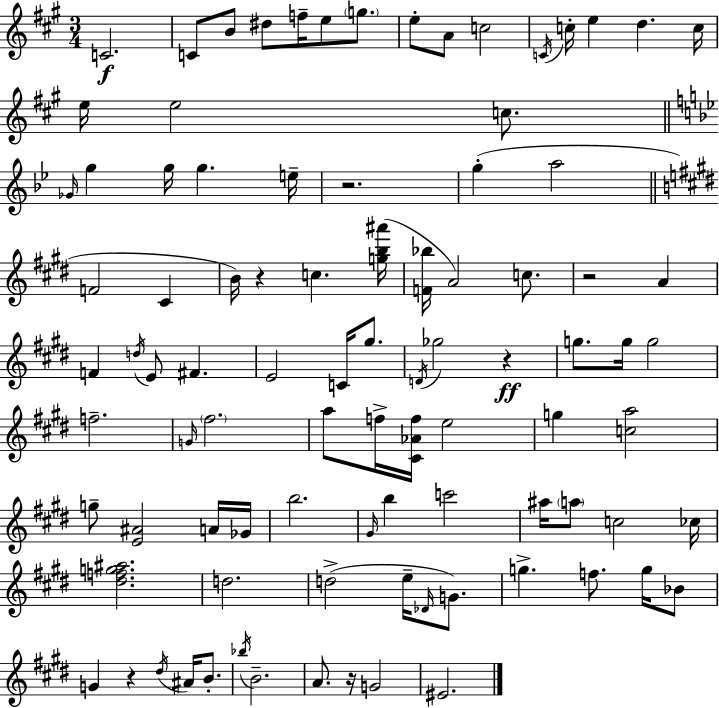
C4/h. C4/e B4/e D#5/e F5/s E5/e G5/e. E5/e A4/e C5/h {C4/s} C5/s E5/q D5/q. C5/s E5/s E5/h C5/e. {Gb4/s} G5/q G5/s G5/q. E5/s R/h. G5/q A5/h F4/h C#4/q B4/s R/q C5/q. [G5,B5,A#6]/s [F4,Bb5]/s A4/h C5/e. R/h A4/q F4/q {D5/s} E4/e F#4/q. E4/h C4/s G#5/e. {D4/s} Gb5/h R/q G5/e. G5/s G5/h F5/h. {G4/s} F#5/h. A5/e F5/s [C#4,Ab4,F5]/s E5/h G5/q [C5,A5]/h G5/e [E4,A#4]/h A4/s Gb4/s B5/h. {G#4/s} B5/q C6/h A#5/s A5/e C5/h Cb5/s [D#5,F5,G5,A#5]/h. D5/h. D5/h E5/s {Db4/s} G4/e. G5/q. F5/e. G5/s Bb4/e G4/q R/q {D#5/s} A#4/s B4/e. {Bb5/s} B4/h. A4/e. R/s G4/h E#4/h.